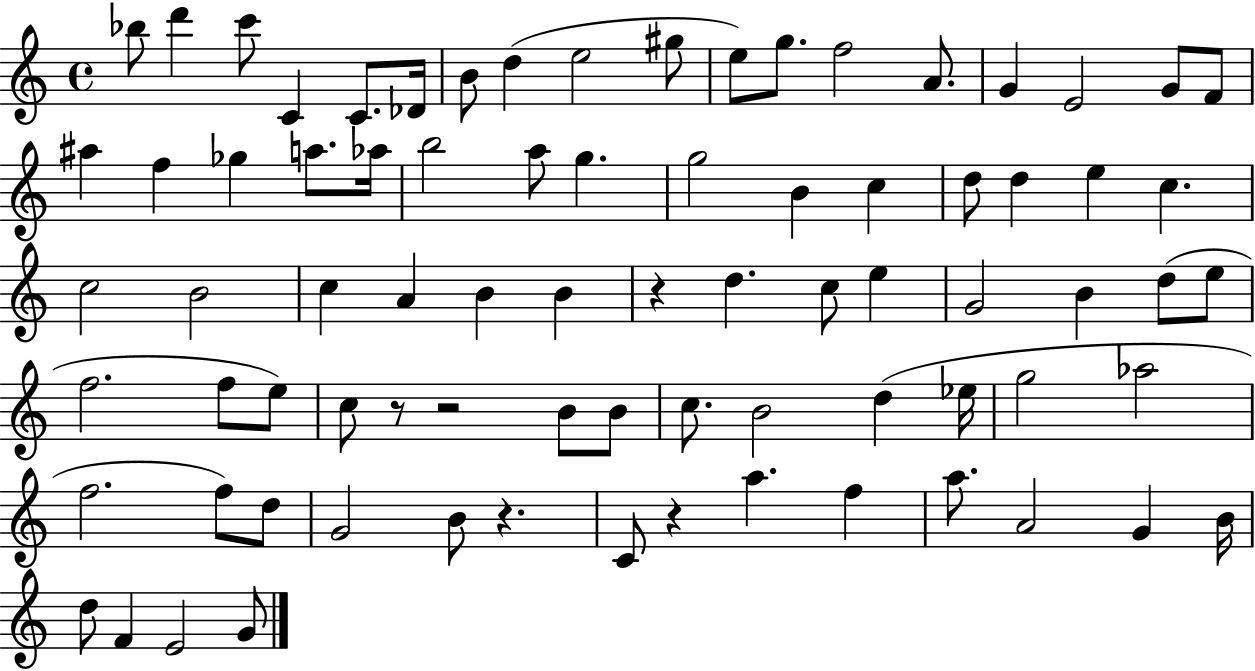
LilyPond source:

{
  \clef treble
  \time 4/4
  \defaultTimeSignature
  \key c \major
  bes''8 d'''4 c'''8 c'4 c'8. des'16 | b'8 d''4( e''2 gis''8 | e''8) g''8. f''2 a'8. | g'4 e'2 g'8 f'8 | \break ais''4 f''4 ges''4 a''8. aes''16 | b''2 a''8 g''4. | g''2 b'4 c''4 | d''8 d''4 e''4 c''4. | \break c''2 b'2 | c''4 a'4 b'4 b'4 | r4 d''4. c''8 e''4 | g'2 b'4 d''8( e''8 | \break f''2. f''8 e''8) | c''8 r8 r2 b'8 b'8 | c''8. b'2 d''4( ees''16 | g''2 aes''2 | \break f''2. f''8) d''8 | g'2 b'8 r4. | c'8 r4 a''4. f''4 | a''8. a'2 g'4 b'16 | \break d''8 f'4 e'2 g'8 | \bar "|."
}